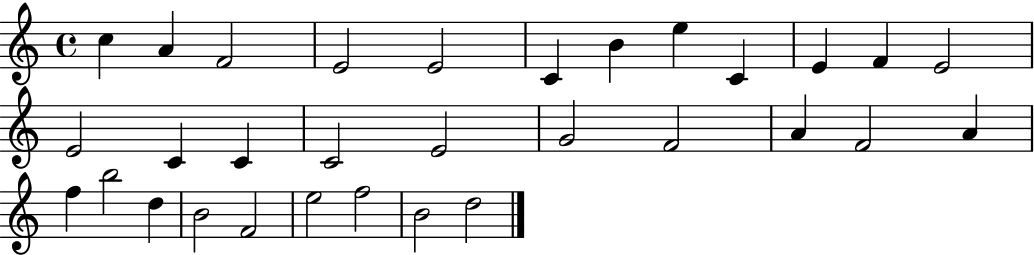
X:1
T:
M:C
L:1/8
K:C
c2 A2 F4 | E4 E4 | C2 B2 e2 C2 | E2 F2 E4 |
E4 C2 C2 | C4 E4 | G4 F4 | A2 F4 A2 |
f2 b4 d2 | B4 F4 | e4 f4 | B4 d4 |]